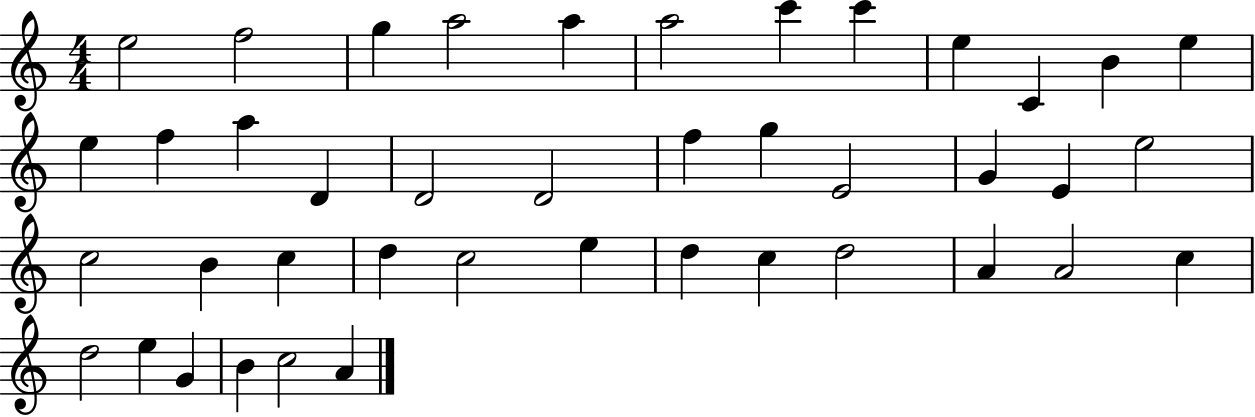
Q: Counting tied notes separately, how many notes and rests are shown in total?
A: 42